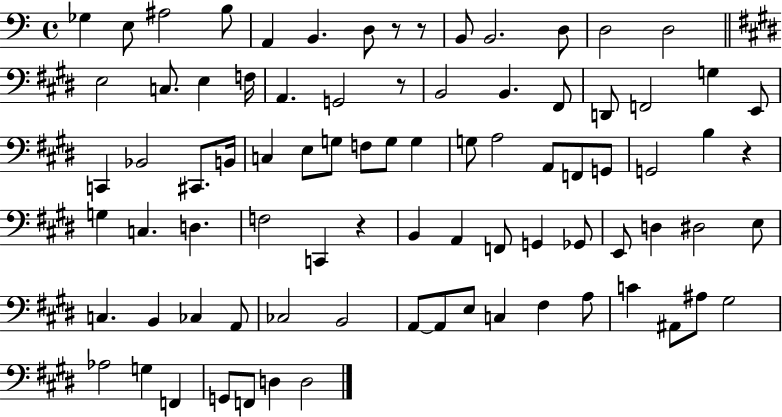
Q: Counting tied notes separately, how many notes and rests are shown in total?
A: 84